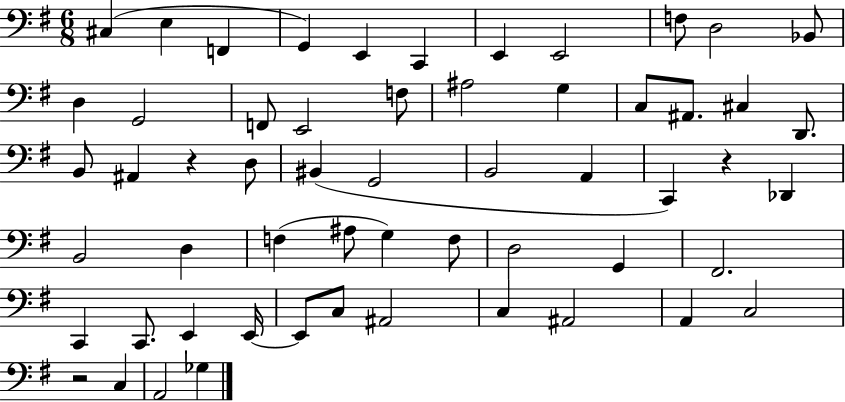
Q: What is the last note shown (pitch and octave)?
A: Gb3